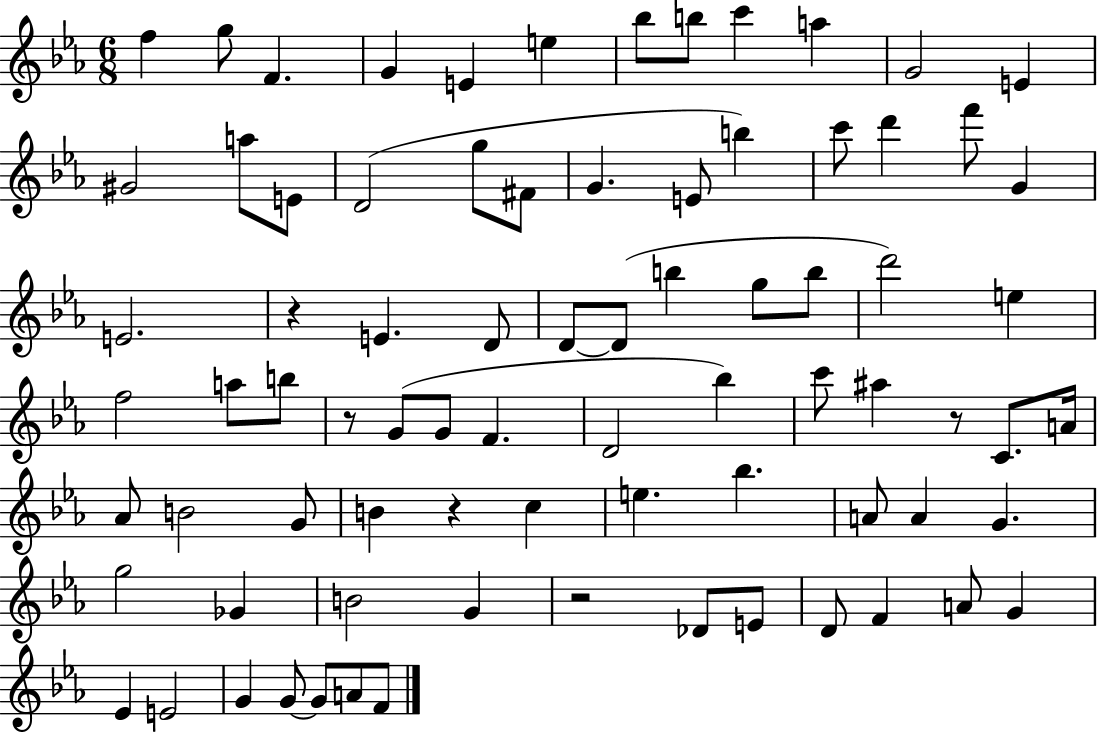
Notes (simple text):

F5/q G5/e F4/q. G4/q E4/q E5/q Bb5/e B5/e C6/q A5/q G4/h E4/q G#4/h A5/e E4/e D4/h G5/e F#4/e G4/q. E4/e B5/q C6/e D6/q F6/e G4/q E4/h. R/q E4/q. D4/e D4/e D4/e B5/q G5/e B5/e D6/h E5/q F5/h A5/e B5/e R/e G4/e G4/e F4/q. D4/h Bb5/q C6/e A#5/q R/e C4/e. A4/s Ab4/e B4/h G4/e B4/q R/q C5/q E5/q. Bb5/q. A4/e A4/q G4/q. G5/h Gb4/q B4/h G4/q R/h Db4/e E4/e D4/e F4/q A4/e G4/q Eb4/q E4/h G4/q G4/e G4/e A4/e F4/e